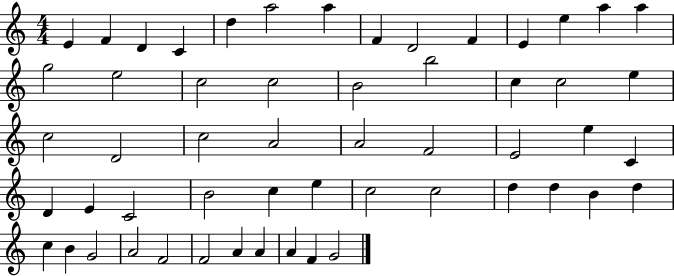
X:1
T:
M:4/4
L:1/8
K:C
E2 F2 D2 C2 | d2 a4 a2 | F2 D4 F2 | E2 e2 a2 a2 |
g4 e4 | c4 c4 | B4 b4 | c2 c4 e2 |
c4 D4 | c4 A4 | A4 F4 | E4 e2 C2 |
D2 E2 C4 | B4 c2 e2 | c4 c4 | d2 d2 B2 d2 |
c2 B2 G4 | A4 F4 | F4 A2 A2 | A2 F2 G4 |]